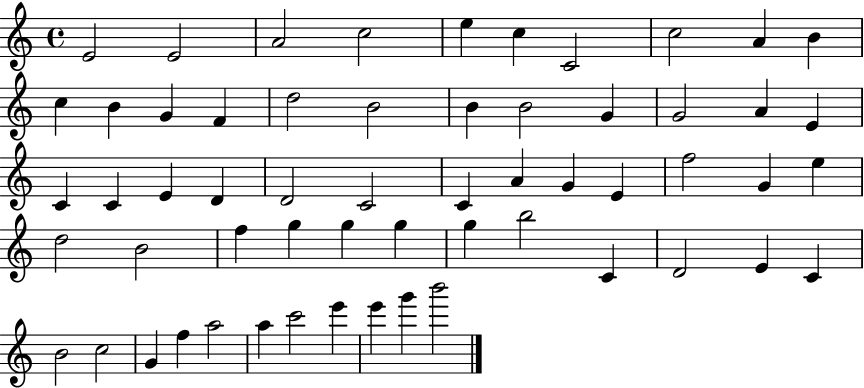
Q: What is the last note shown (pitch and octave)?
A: B6